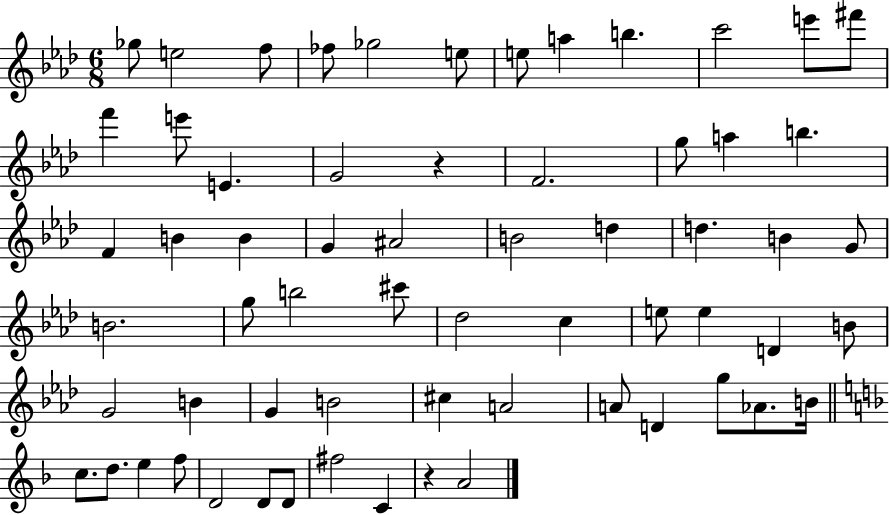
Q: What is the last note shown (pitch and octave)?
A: A4